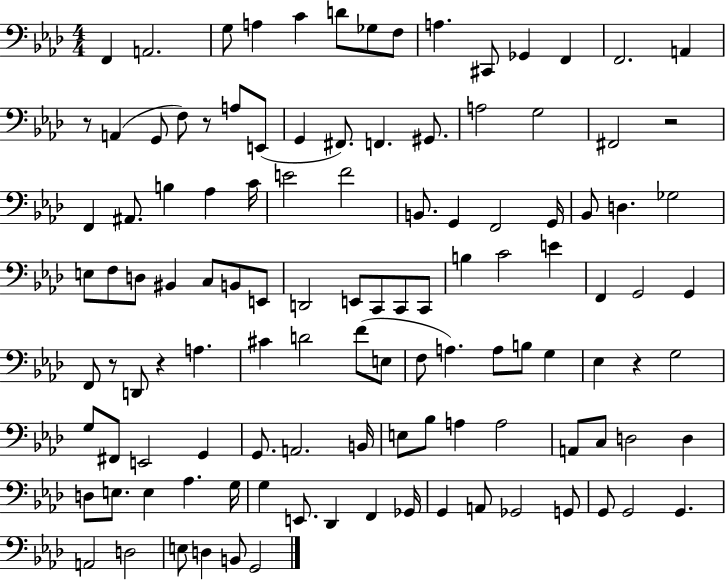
{
  \clef bass
  \numericTimeSignature
  \time 4/4
  \key aes \major
  f,4 a,2. | g8 a4 c'4 d'8 ges8 f8 | a4. cis,8 ges,4 f,4 | f,2. a,4 | \break r8 a,4( g,8 f8) r8 a8 e,8( | g,4 fis,8.) f,4. gis,8. | a2 g2 | fis,2 r2 | \break f,4 ais,8. b4 aes4 c'16 | e'2 f'2 | b,8. g,4 f,2 g,16 | bes,8 d4. ges2 | \break e8 f8 d8 bis,4 c8 b,8 e,8 | d,2 e,8 c,8 c,8 c,8 | b4 c'2 e'4 | f,4 g,2 g,4 | \break f,8 r8 d,8 r4 a4. | cis'4 d'2 f'8( e8 | f8 a4.) a8 b8 g4 | ees4 r4 g2 | \break g8 fis,8 e,2 g,4 | g,8. a,2. b,16 | e8 bes8 a4 a2 | a,8 c8 d2 d4 | \break d8 e8. e4 aes4. g16 | g4 e,8. des,4 f,4 ges,16 | g,4 a,8 ges,2 g,8 | g,8 g,2 g,4. | \break a,2 d2 | e8 d4 b,8 g,2 | \bar "|."
}